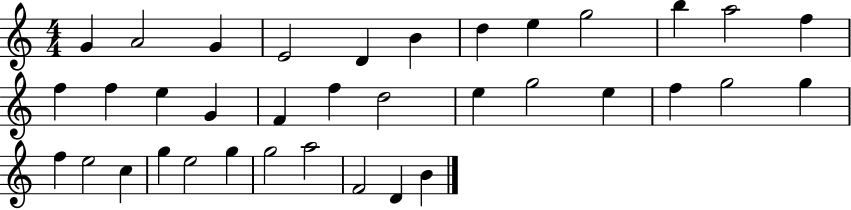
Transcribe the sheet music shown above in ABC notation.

X:1
T:
M:4/4
L:1/8
K:C
G2 A4 G2 | E4 D2 B2 | d2 e2 g4 | b2 a4 f2 |
f2 f2 e2 G2 | F2 f2 d4 | e2 g4 e2 | f2 g4 g2 |
f2 e4 c2 | g2 e4 g2 | g4 a4 | F4 D2 B2 |]